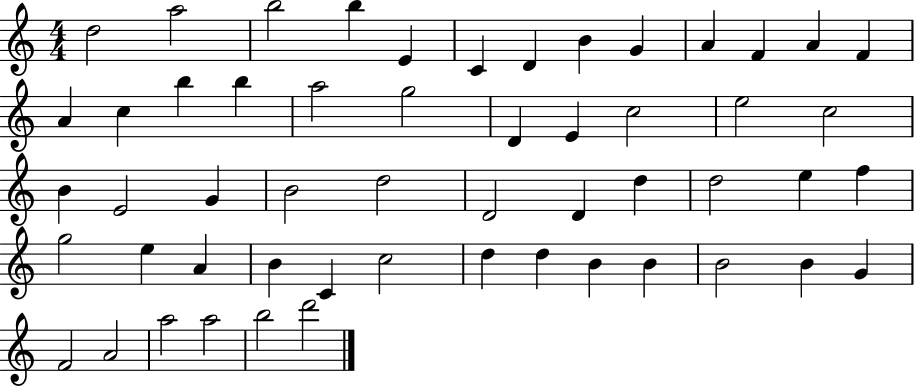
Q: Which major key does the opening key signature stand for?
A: C major